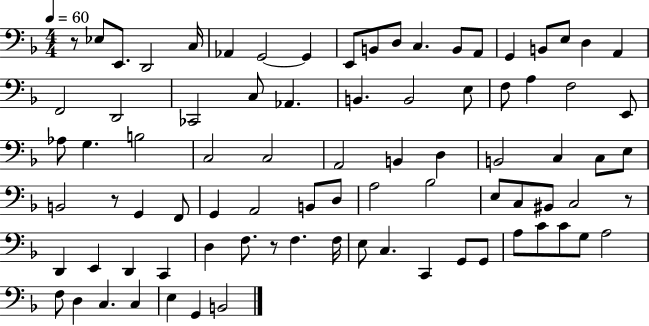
X:1
T:
M:4/4
L:1/8
Q:1/4=60
K:F clef=bass
z _E, =E,,3/2 D,,4 C,/2 | _A,,2 G,,4- G,,2 | E,, =B,, D, C,3 =B,, A,, | G,,2 =B,, E, D,2 A,,2 |
F,,4 D,,4 | _C,,4 =C, _A,,3 | =B,,3 =B,,4 E, | F, A,2 F,4 E,, |
_A, G,3 =B,4 | C,4 C,4 | A,,4 =B,,2 D,2 | =B,,4 C,2 C, E, |
=B,,4 z G,,2 F,, | G,,2 A,,4 =B,, D, | A,4 B,4 | E, C, ^B,, C,4 z |
D,,2 E,,2 D,,2 C,,2 | D,2 F,3/2 z F,3 F,/2 | E, C,3 C,,2 G,, G,, | A, C C G, A,4 |
F, D,2 C,3 C,2 | E,2 G,,2 =B,,4 |]